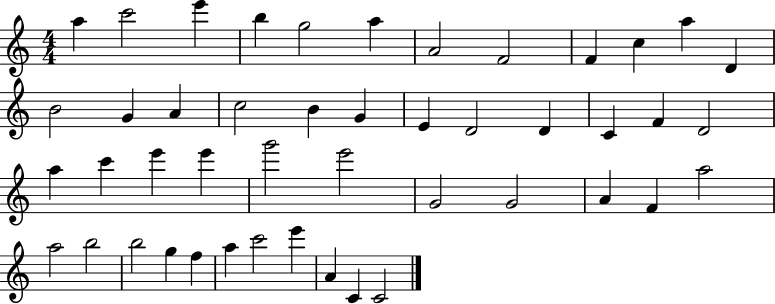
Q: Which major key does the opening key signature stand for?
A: C major